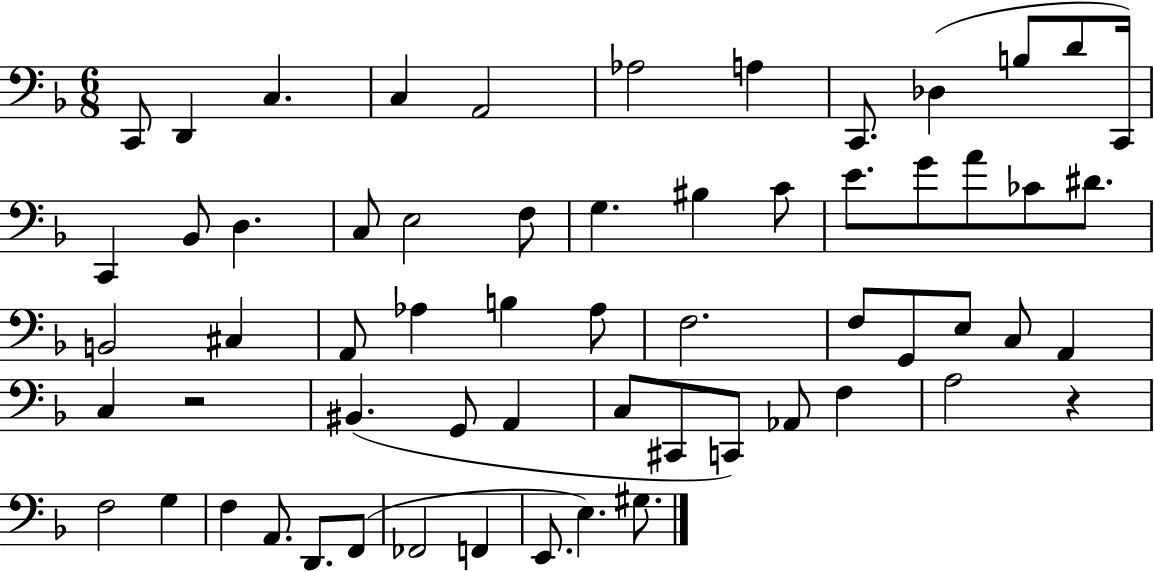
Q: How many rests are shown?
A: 2